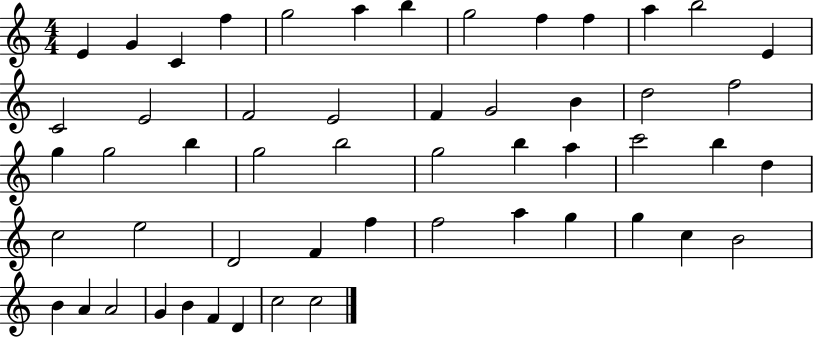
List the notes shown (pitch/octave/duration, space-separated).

E4/q G4/q C4/q F5/q G5/h A5/q B5/q G5/h F5/q F5/q A5/q B5/h E4/q C4/h E4/h F4/h E4/h F4/q G4/h B4/q D5/h F5/h G5/q G5/h B5/q G5/h B5/h G5/h B5/q A5/q C6/h B5/q D5/q C5/h E5/h D4/h F4/q F5/q F5/h A5/q G5/q G5/q C5/q B4/h B4/q A4/q A4/h G4/q B4/q F4/q D4/q C5/h C5/h